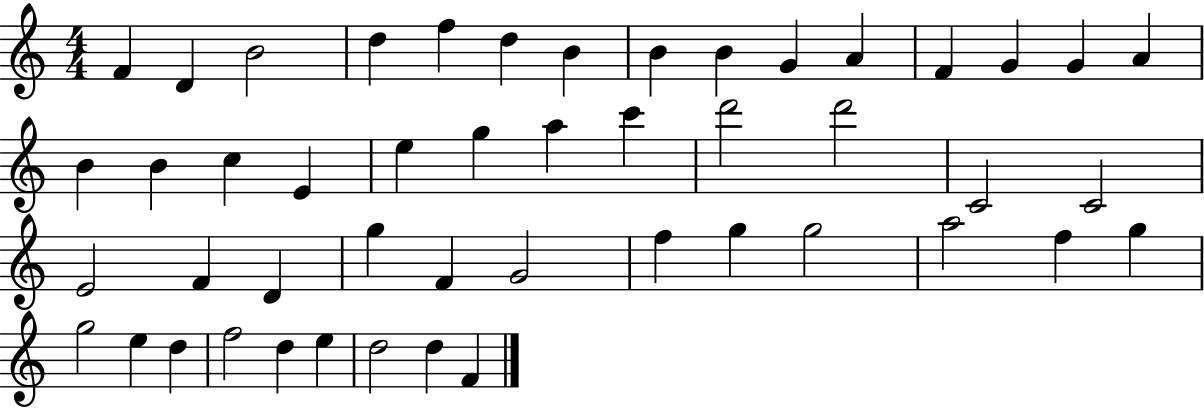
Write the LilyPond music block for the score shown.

{
  \clef treble
  \numericTimeSignature
  \time 4/4
  \key c \major
  f'4 d'4 b'2 | d''4 f''4 d''4 b'4 | b'4 b'4 g'4 a'4 | f'4 g'4 g'4 a'4 | \break b'4 b'4 c''4 e'4 | e''4 g''4 a''4 c'''4 | d'''2 d'''2 | c'2 c'2 | \break e'2 f'4 d'4 | g''4 f'4 g'2 | f''4 g''4 g''2 | a''2 f''4 g''4 | \break g''2 e''4 d''4 | f''2 d''4 e''4 | d''2 d''4 f'4 | \bar "|."
}